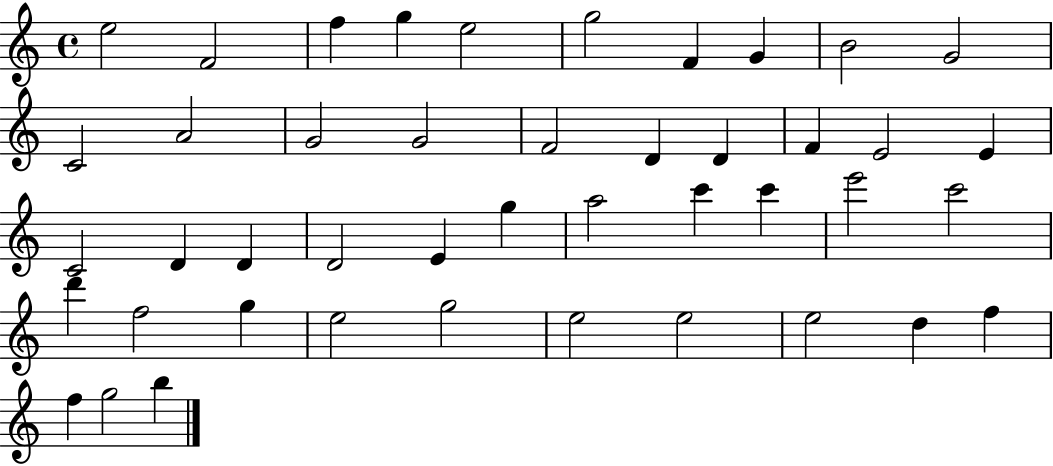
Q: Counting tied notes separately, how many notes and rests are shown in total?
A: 44